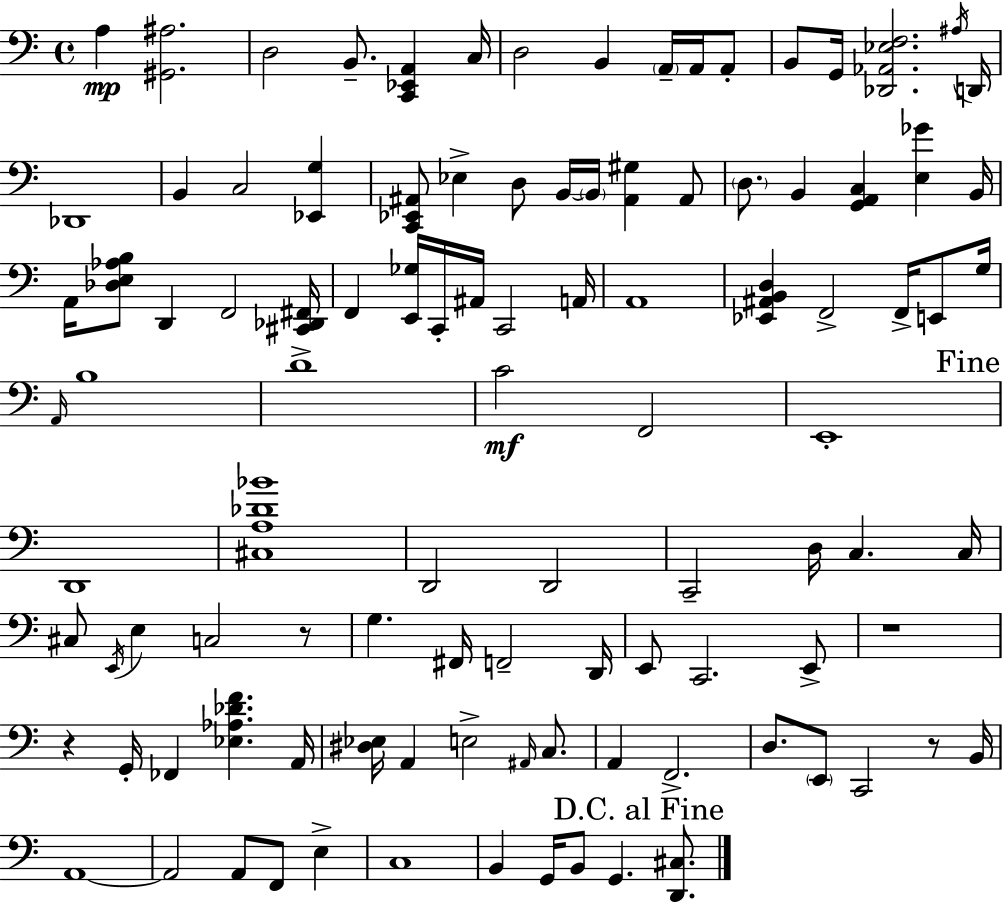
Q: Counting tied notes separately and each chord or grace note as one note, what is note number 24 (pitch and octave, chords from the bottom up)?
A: B2